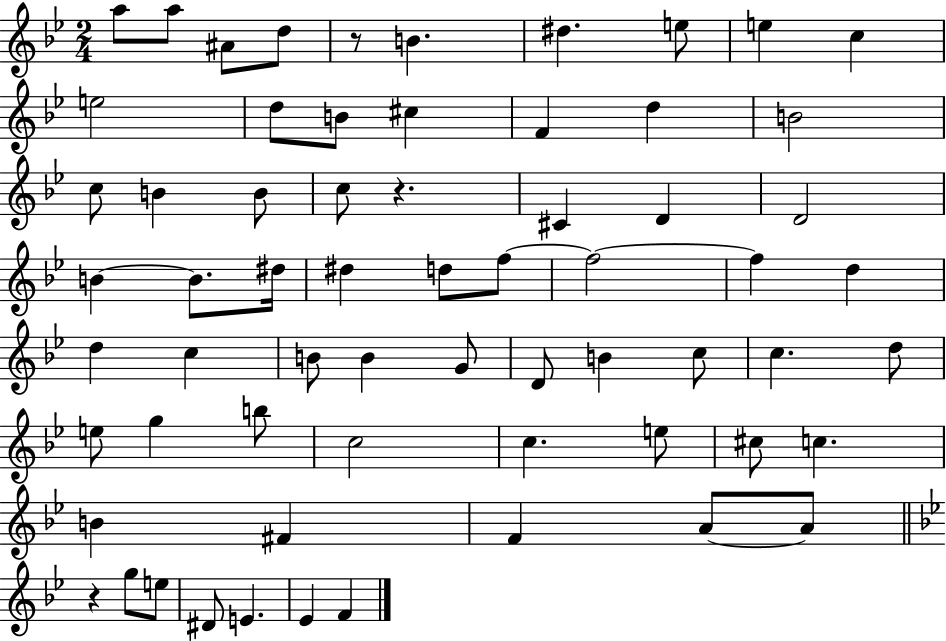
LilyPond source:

{
  \clef treble
  \numericTimeSignature
  \time 2/4
  \key bes \major
  a''8 a''8 ais'8 d''8 | r8 b'4. | dis''4. e''8 | e''4 c''4 | \break e''2 | d''8 b'8 cis''4 | f'4 d''4 | b'2 | \break c''8 b'4 b'8 | c''8 r4. | cis'4 d'4 | d'2 | \break b'4~ b'8. dis''16 | dis''4 d''8 f''8~ | f''2~ | f''4 d''4 | \break d''4 c''4 | b'8 b'4 g'8 | d'8 b'4 c''8 | c''4. d''8 | \break e''8 g''4 b''8 | c''2 | c''4. e''8 | cis''8 c''4. | \break b'4 fis'4 | f'4 a'8~ a'8 | \bar "||" \break \key bes \major r4 g''8 e''8 | dis'8 e'4. | ees'4 f'4 | \bar "|."
}